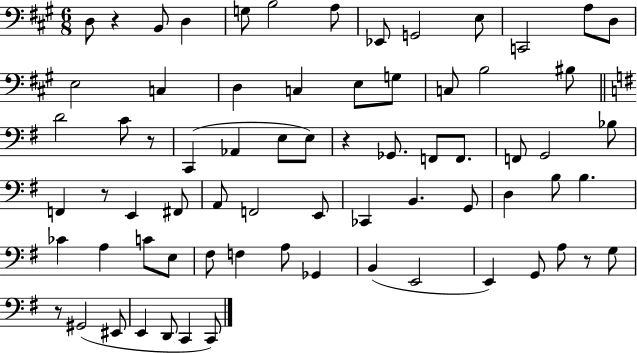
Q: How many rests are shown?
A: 6